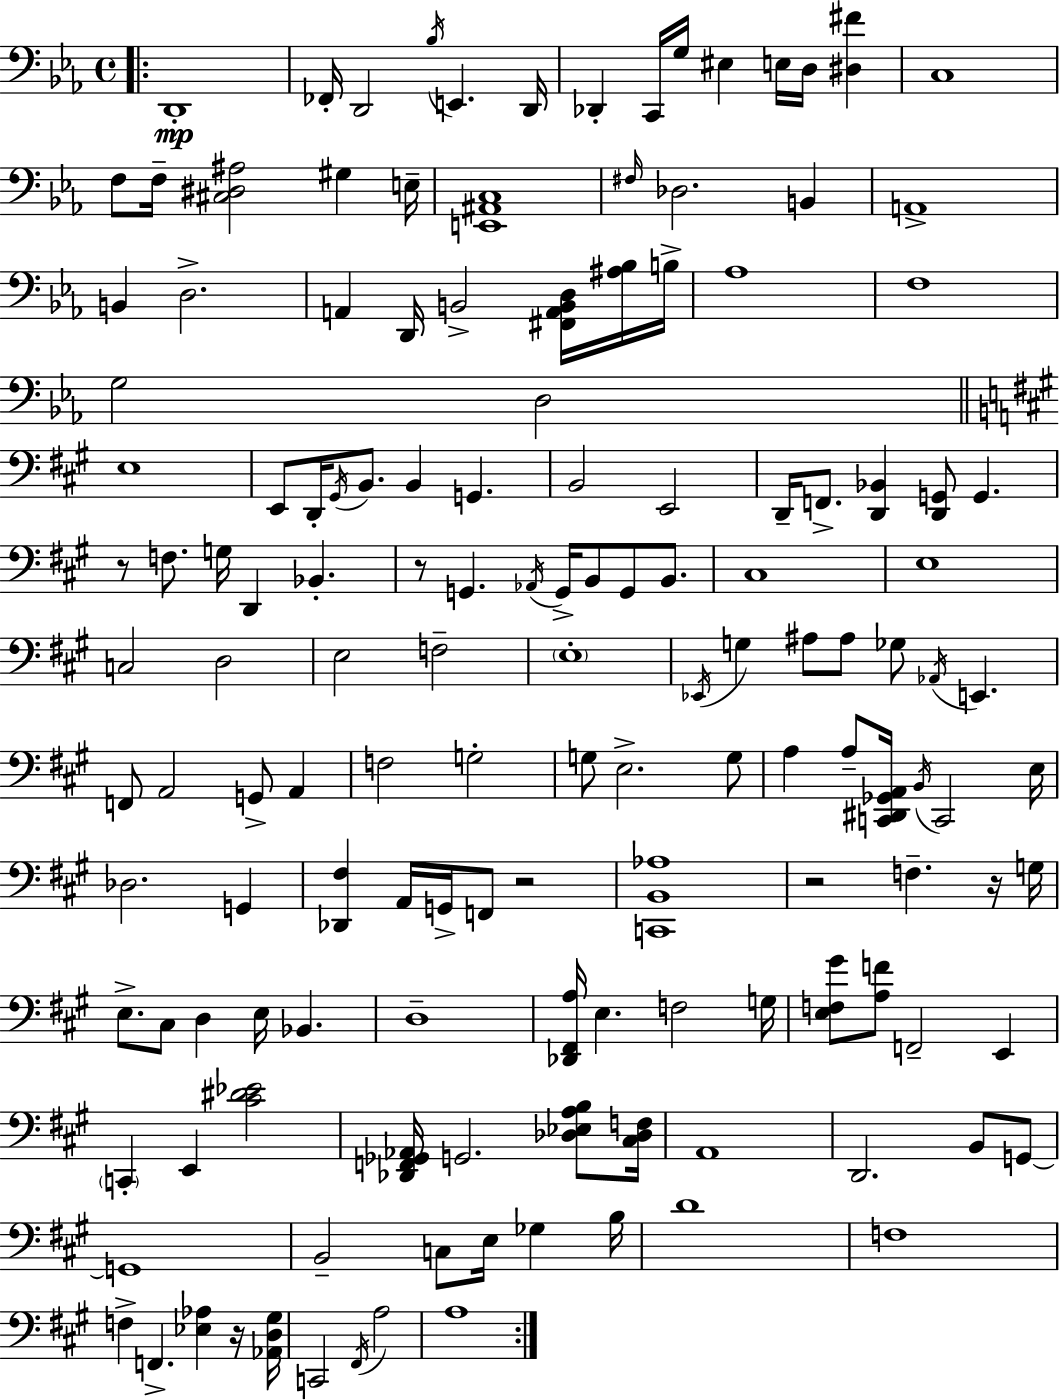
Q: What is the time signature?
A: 4/4